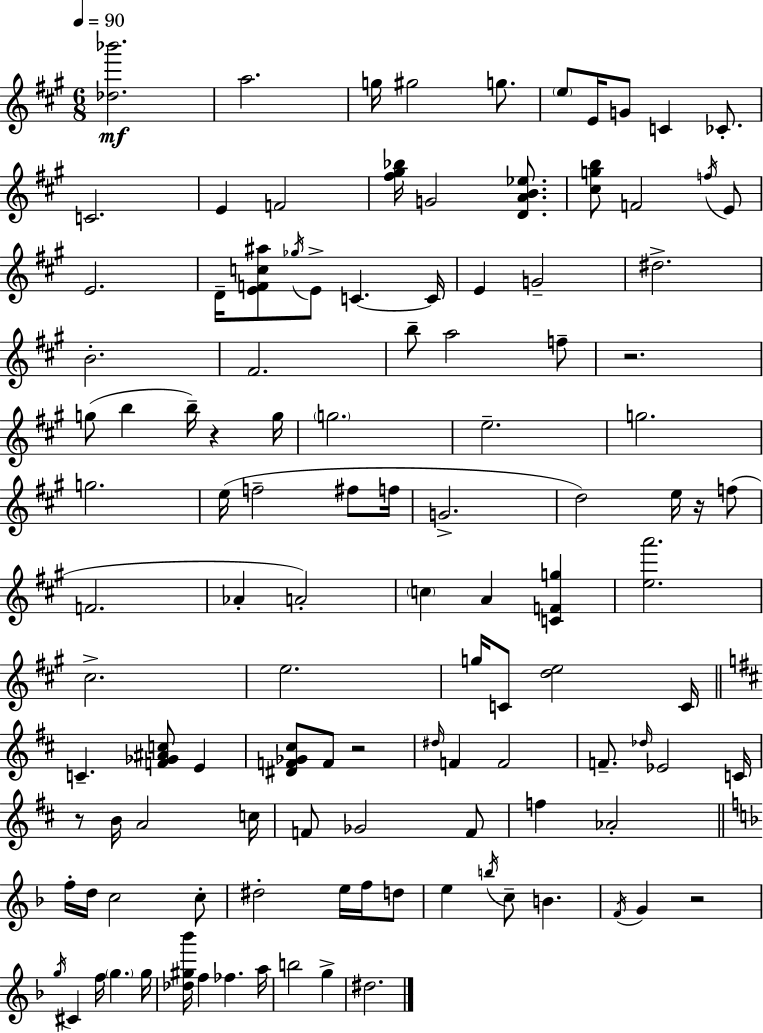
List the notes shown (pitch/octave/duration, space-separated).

[Db5,Bb6]/h. A5/h. G5/s G#5/h G5/e. E5/e E4/s G4/e C4/q Cb4/e. C4/h. E4/q F4/h [F#5,G#5,Bb5]/s G4/h [D4,A4,B4,Eb5]/e. [C#5,G5,B5]/e F4/h {F5/s} E4/e E4/h. D4/s [E4,F4,C5,A#5]/e {Gb5/s} E4/e C4/q. C4/s E4/q G4/h D#5/h. B4/h. F#4/h. B5/e A5/h F5/e R/h. G5/e B5/q B5/s R/q G5/s G5/h. E5/h. G5/h. G5/h. E5/s F5/h F#5/e F5/s G4/h. D5/h E5/s R/s F5/e F4/h. Ab4/q A4/h C5/q A4/q [C4,F4,G5]/q [E5,A6]/h. C#5/h. E5/h. G5/s C4/e [D5,E5]/h C4/s C4/q. [F4,Gb4,A#4,C5]/e E4/q [D#4,F4,Gb4,C#5]/e F4/e R/h {D#5/s} F4/q F4/h F4/e. {Db5/s} Eb4/h C4/s R/e B4/s A4/h C5/s F4/e Gb4/h F4/e F5/q Ab4/h F5/s D5/s C5/h C5/e D#5/h E5/s F5/s D5/e E5/q {B5/s} C5/e B4/q. {F4/s} G4/q R/h {G5/s} C#4/q F5/s G5/q. G5/s [Db5,G#5,Bb6]/s F5/q Fb5/q. A5/s B5/h G5/q D#5/h.